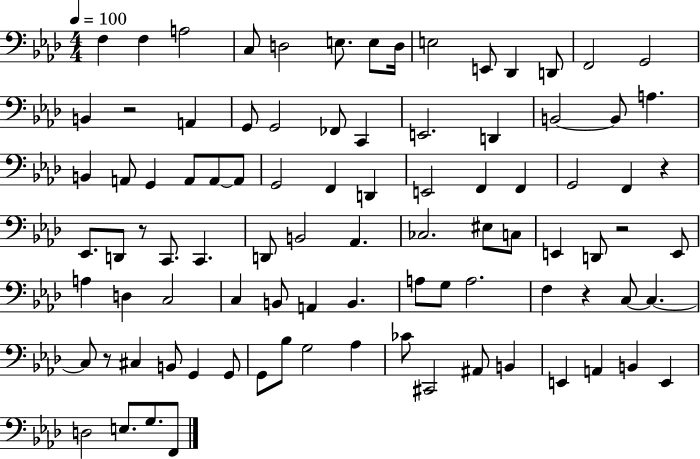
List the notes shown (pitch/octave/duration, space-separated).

F3/q F3/q A3/h C3/e D3/h E3/e. E3/e D3/s E3/h E2/e Db2/q D2/e F2/h G2/h B2/q R/h A2/q G2/e G2/h Fb2/e C2/q E2/h. D2/q B2/h B2/e A3/q. B2/q A2/e G2/q A2/e A2/e A2/e G2/h F2/q D2/q E2/h F2/q F2/q G2/h F2/q R/q Eb2/e. D2/e R/e C2/e. C2/q. D2/e B2/h Ab2/q. Cb3/h. E#3/e C3/e E2/q D2/e R/h E2/e A3/q D3/q C3/h C3/q B2/e A2/q B2/q. A3/e G3/e A3/h. F3/q R/q C3/e C3/q. C3/e R/e C#3/q B2/e G2/q G2/e G2/e Bb3/e G3/h Ab3/q Cb4/e C#2/h A#2/e B2/q E2/q A2/q B2/q E2/q D3/h E3/e. G3/e. F2/e